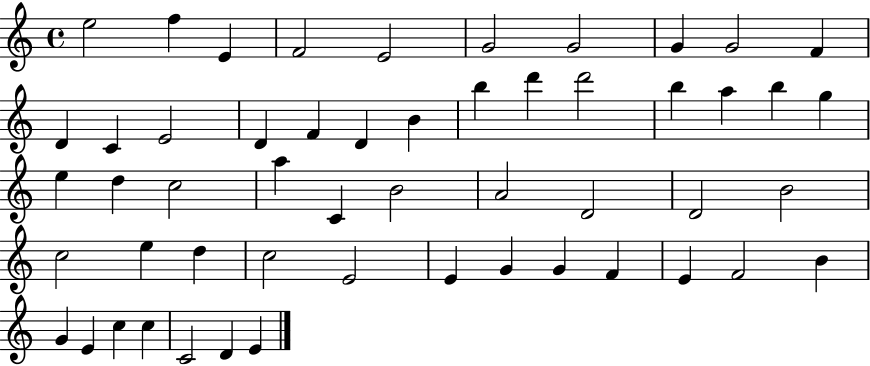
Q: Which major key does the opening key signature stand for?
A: C major